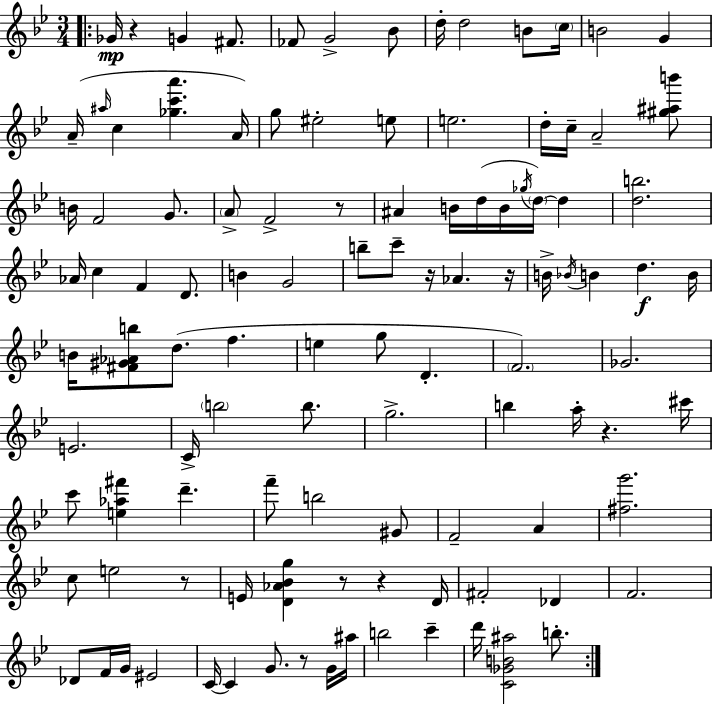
X:1
T:
M:3/4
L:1/8
K:Gm
|: !mp!_G/2 z2 =G2 ^F3/2 | _F !accent!G4 B | .d/2 d4 =B c/2 | =B4 G2 |
(!tenuto!A/2 {^a/2} c2 [_gc'=a']3 =A/2) | g .^e4 =e | =e6 | .d/2 !tenuto!c/2 !tenuto!A4 [^g^a=b'] |
=B/2 F4 G3/2 | !accent!A !accent!F4 z | ^A2 =B/2 (d/2 =B/2 {/_g/2} d/2-) d2 | [d=b]6 |
_A/2 c2 F2 D3/2 | =B2 G4 | !tenuto!=b !tenuto!c' z/2 _A3 z/2 | !accent!=B/2 {/_B/2} =B2 !f!d3 =B/2 |
=B/2 [^F^G_A=b] (d3/2 =f3 | =e2 g .D3 | F6) | _G6 |
=E6 | !accent!C/2 =b4 =b3/2 | !accent!g6 | =b2 .a/2 z3 ^c'/2 |
c' [=e_a^f']2 !tenuto!d'3 | !tenuto!f' =b4 ^G | !tenuto!F4 A2 | [^fg']6 |
c =e4 z | =E/2 [D_ABg]2 z z2 D/2 | .^F4 _D2 | F6 |
_D F/2 G/2 ^E4 | C/2- C2 G3/2 z G/2 ^a/2 | =b4 !tenuto!c'2 | d'/2 [C_G=B^a]4 .=b3/2 :|